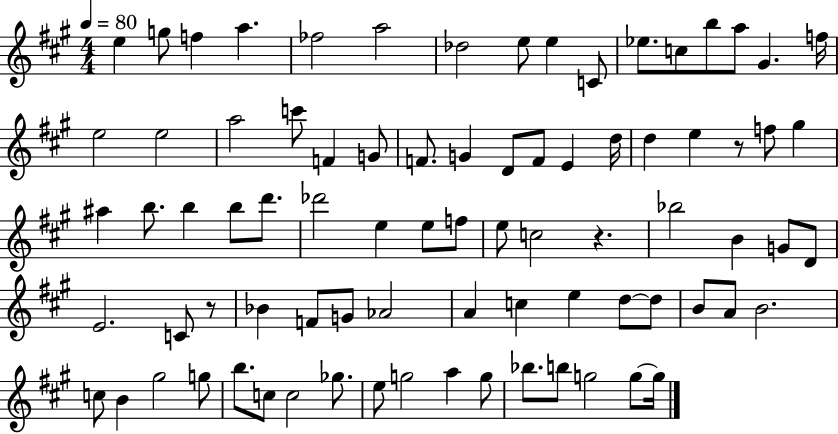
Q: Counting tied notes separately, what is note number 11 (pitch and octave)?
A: Eb5